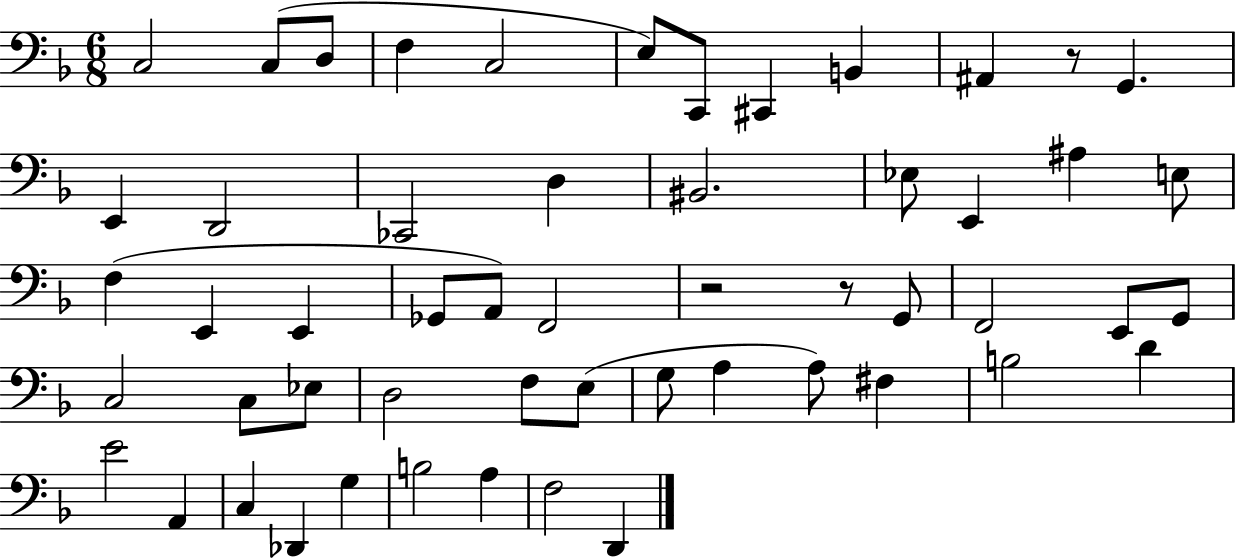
C3/h C3/e D3/e F3/q C3/h E3/e C2/e C#2/q B2/q A#2/q R/e G2/q. E2/q D2/h Cb2/h D3/q B#2/h. Eb3/e E2/q A#3/q E3/e F3/q E2/q E2/q Gb2/e A2/e F2/h R/h R/e G2/e F2/h E2/e G2/e C3/h C3/e Eb3/e D3/h F3/e E3/e G3/e A3/q A3/e F#3/q B3/h D4/q E4/h A2/q C3/q Db2/q G3/q B3/h A3/q F3/h D2/q